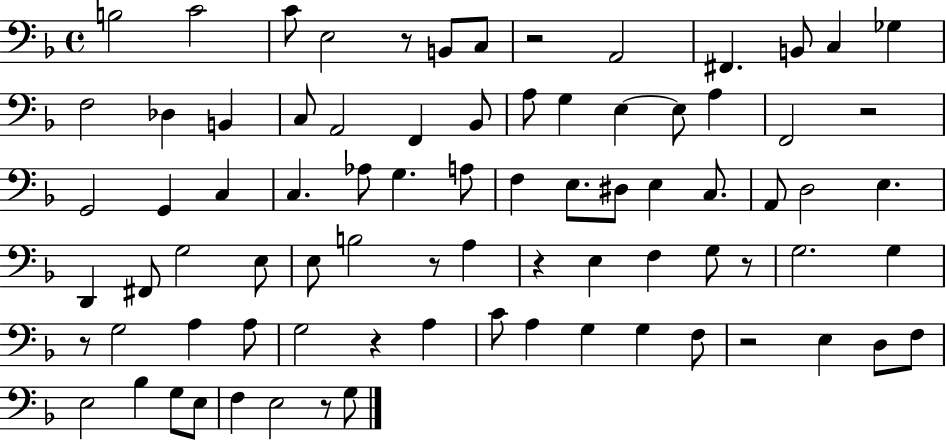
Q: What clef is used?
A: bass